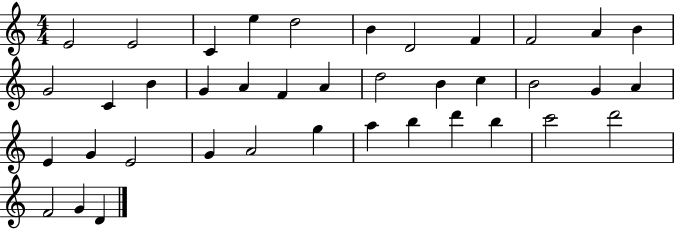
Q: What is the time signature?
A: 4/4